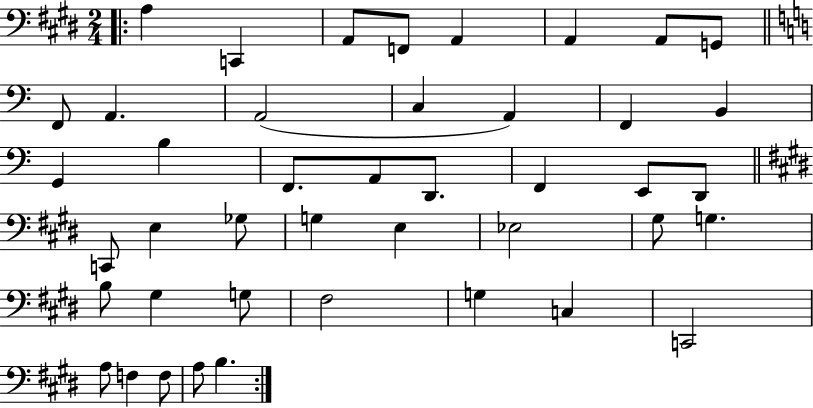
X:1
T:
M:2/4
L:1/8
K:E clef=bass
|: A,2 =C,,2 | A,, =F,, A,,2 | A,,2 A,, =G,, ||
K:C clef=bass
F,, A,,3 | (A,,4 | C,2 A,,2) | F,,2 B,,2 |
G,,2 B,2 | F,,3/2 A,, D,,3/2 | F,,2 E,, D,, ||
K:E clef=bass
=C,, E,2 _G, | =G,2 E,2 | _E,4 | G, =G,3 |
B, G,2 =G, | F,4 | =G,2 =C,2 | =C,,4 |
A, =F,2 =F, | A, B,3 :|